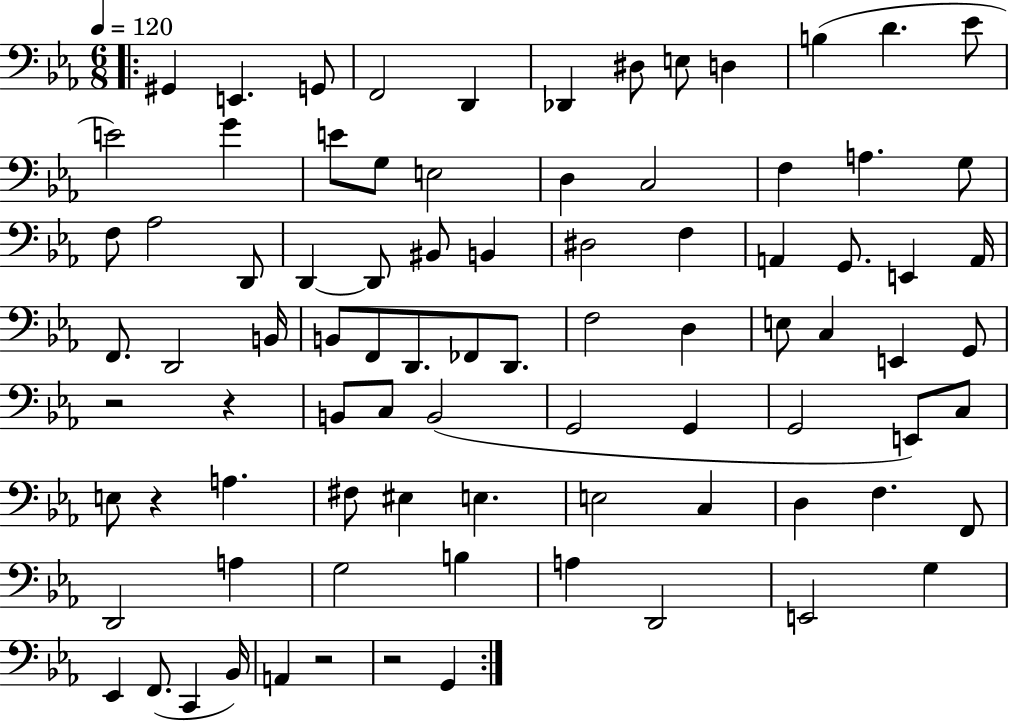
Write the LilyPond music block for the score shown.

{
  \clef bass
  \numericTimeSignature
  \time 6/8
  \key ees \major
  \tempo 4 = 120
  \repeat volta 2 { \bar ".|:" gis,4 e,4. g,8 | f,2 d,4 | des,4 dis8 e8 d4 | b4( d'4. ees'8 | \break e'2) g'4 | e'8 g8 e2 | d4 c2 | f4 a4. g8 | \break f8 aes2 d,8 | d,4~ d,8 bis,8 b,4 | dis2 f4 | a,4 g,8. e,4 a,16 | \break f,8. d,2 b,16 | b,8 f,8 d,8. fes,8 d,8. | f2 d4 | e8 c4 e,4 g,8 | \break r2 r4 | b,8 c8 b,2( | g,2 g,4 | g,2 e,8) c8 | \break e8 r4 a4. | fis8 eis4 e4. | e2 c4 | d4 f4. f,8 | \break d,2 a4 | g2 b4 | a4 d,2 | e,2 g4 | \break ees,4 f,8.( c,4 bes,16) | a,4 r2 | r2 g,4 | }
}